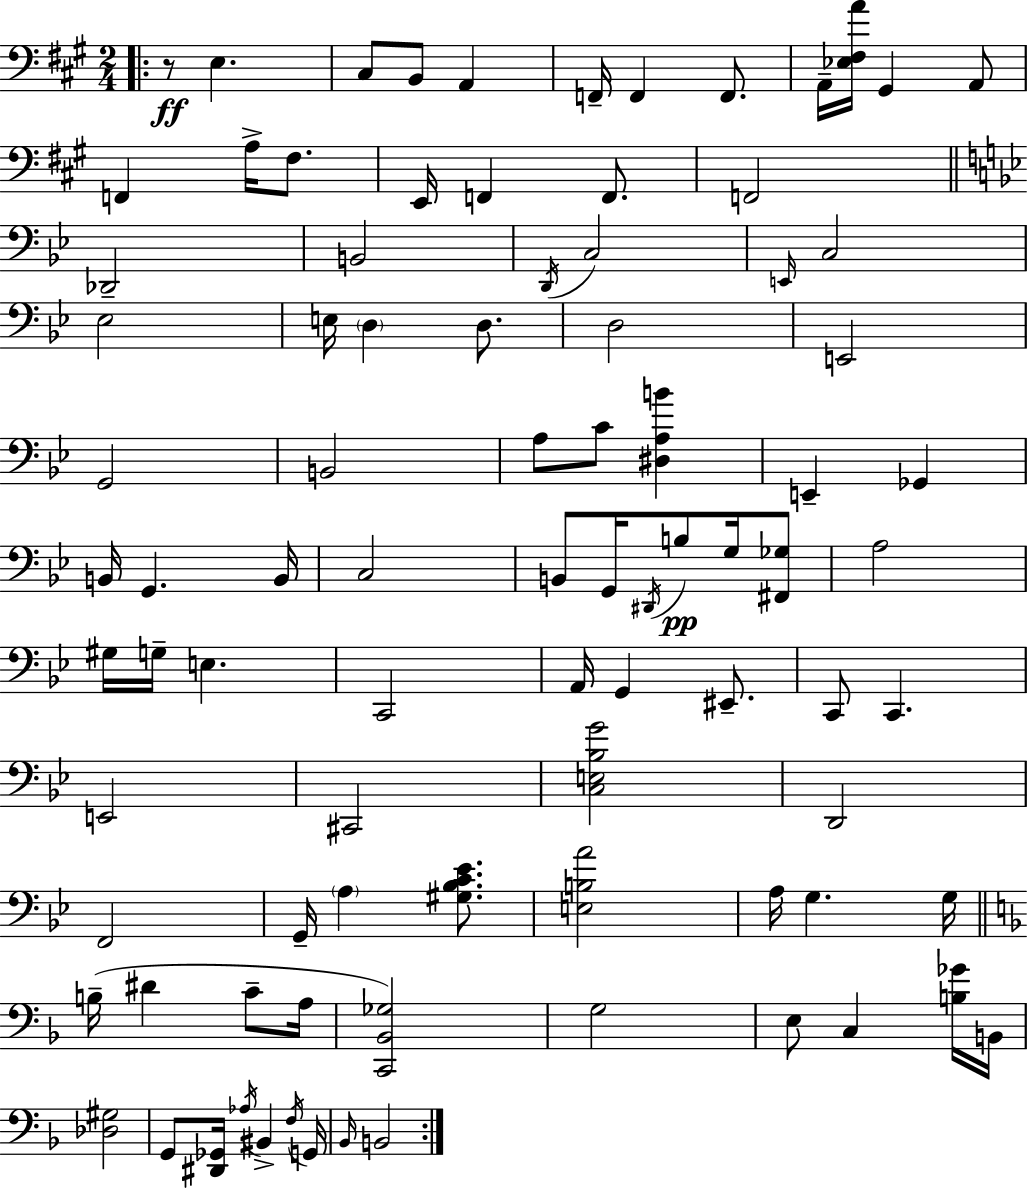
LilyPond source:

{
  \clef bass
  \numericTimeSignature
  \time 2/4
  \key a \major
  \repeat volta 2 { \bar ".|:" r8\ff e4. | cis8 b,8 a,4 | f,16-- f,4 f,8. | a,16-- <ees fis a'>16 gis,4 a,8 | \break f,4 a16-> fis8. | e,16 f,4 f,8. | f,2 | \bar "||" \break \key bes \major des,2-- | b,2 | \acciaccatura { d,16 } c2 | \grace { e,16 } c2 | \break ees2 | e16 \parenthesize d4 d8. | d2 | e,2 | \break g,2 | b,2 | a8 c'8 <dis a b'>4 | e,4-- ges,4 | \break b,16 g,4. b,16 | c2 | b,8 g,16 \acciaccatura { dis,16 }\pp b8 g16 <fis, ges>8 | a2 | \break gis16 g16-- e4. | c,2 | a,16 g,4 eis,8.-- | c,8 c,4. | \break e,2 | cis,2 | <c e bes g'>2 | d,2 | \break f,2 | g,16-- \parenthesize a4 <gis bes c' ees'>8. | <e b a'>2 | a16 g4. g16 | \break \bar "||" \break \key f \major b16--( dis'4 c'8-- a16 | <c, bes, ges>2) | g2 | e8 c4 <b ges'>16 b,16 | \break <des gis>2 | g,8 <dis, ges,>16 \acciaccatura { aes16 } bis,4-> \acciaccatura { f16 } g,16 | \grace { bes,16 } b,2 | }
}